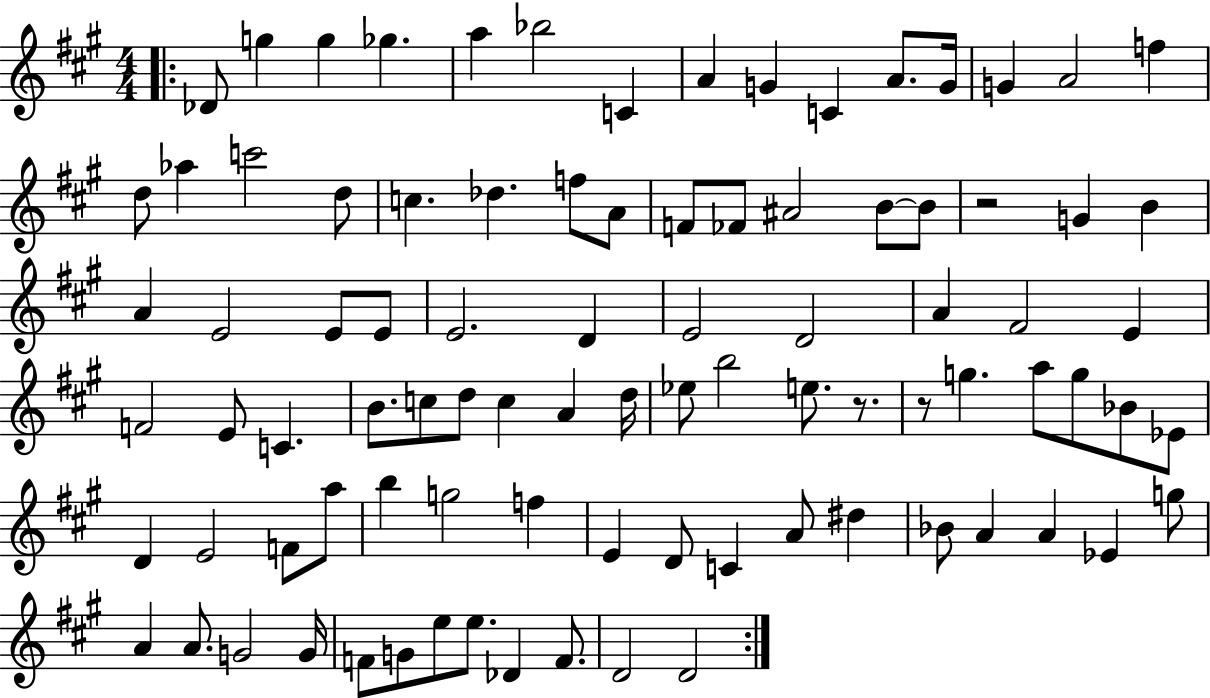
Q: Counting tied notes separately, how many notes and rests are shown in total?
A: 90